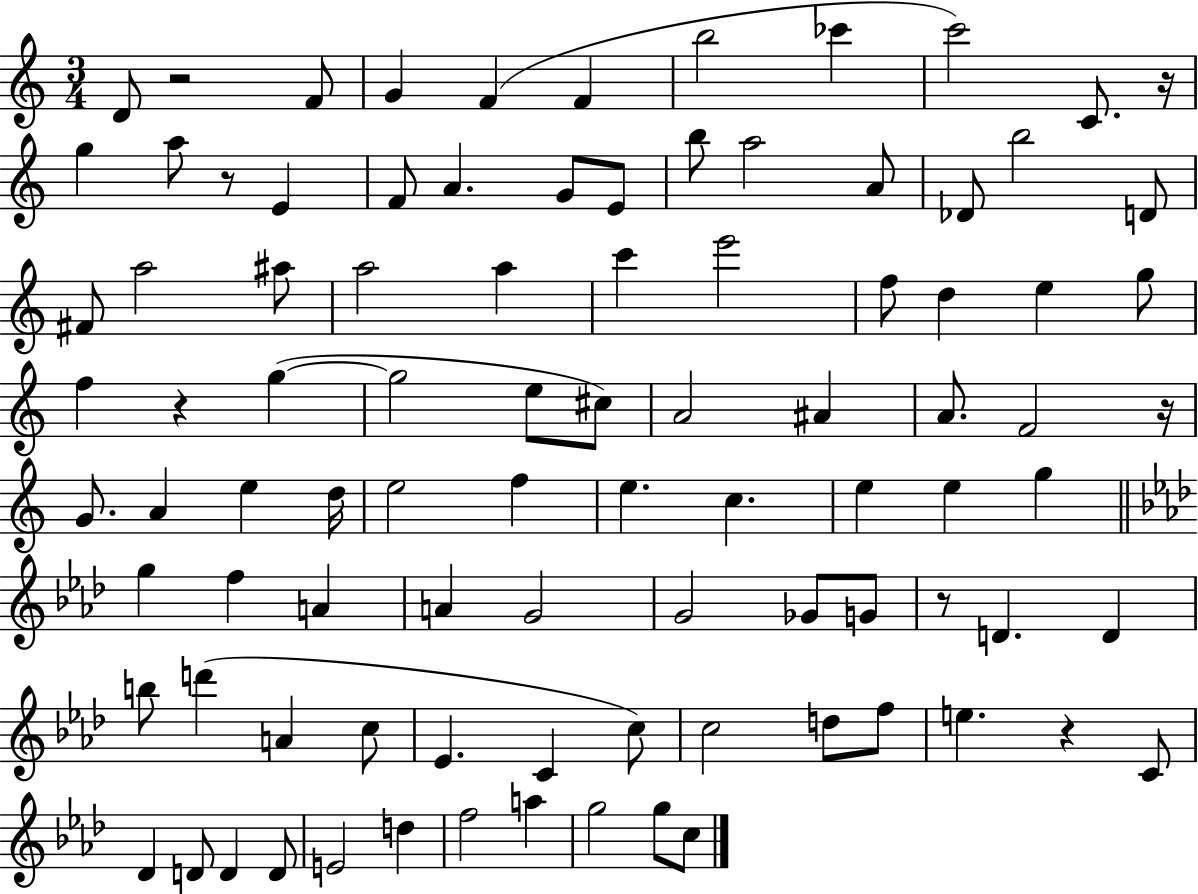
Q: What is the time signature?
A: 3/4